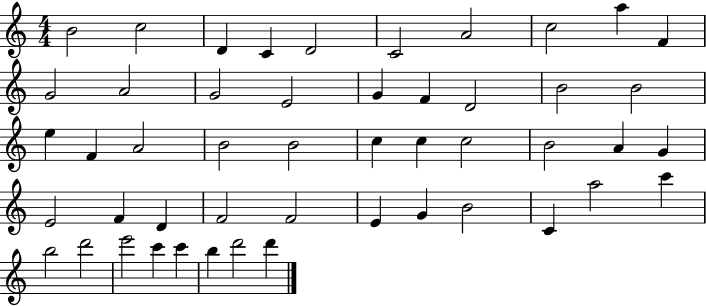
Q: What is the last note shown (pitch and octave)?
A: D6